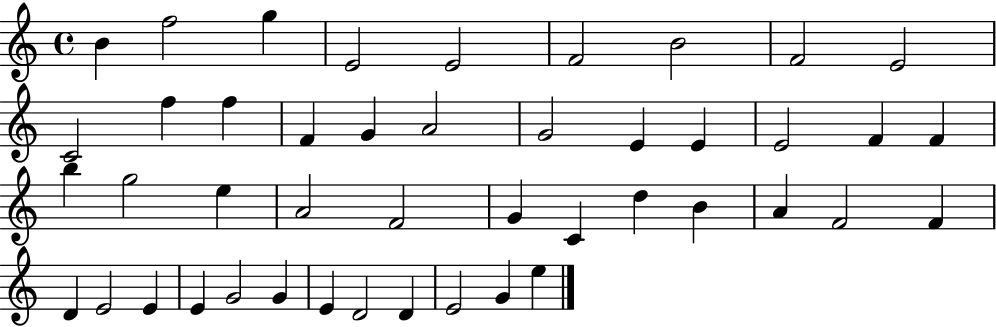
B4/q F5/h G5/q E4/h E4/h F4/h B4/h F4/h E4/h C4/h F5/q F5/q F4/q G4/q A4/h G4/h E4/q E4/q E4/h F4/q F4/q B5/q G5/h E5/q A4/h F4/h G4/q C4/q D5/q B4/q A4/q F4/h F4/q D4/q E4/h E4/q E4/q G4/h G4/q E4/q D4/h D4/q E4/h G4/q E5/q